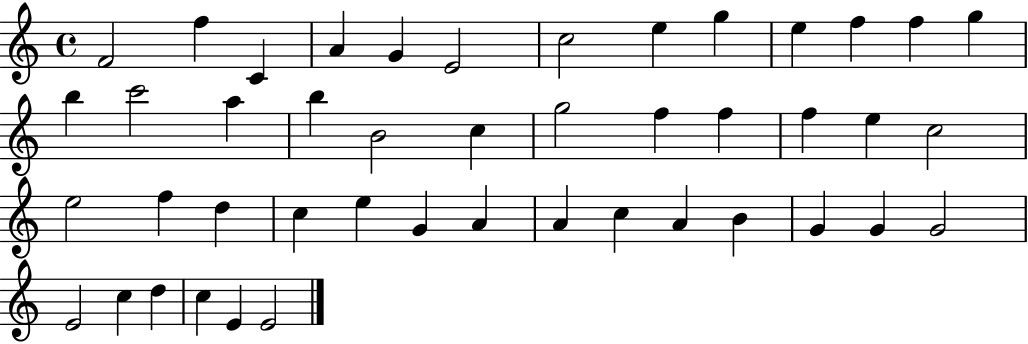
X:1
T:
M:C
L:1/8
K:C
F4 f2 C2 | A2 G2 E4 | c4 e2 g2 | e2 f2 f2 g2 |
b2 c'4 a2 | b2 B4 c2 | g4 f2 f2 | f2 e2 c4 |
e4 f2 d2 | c2 e2 G2 A2 | A2 c2 A2 B2 | G2 G2 G4 |
E4 c2 d2 | c2 E2 E4 |]